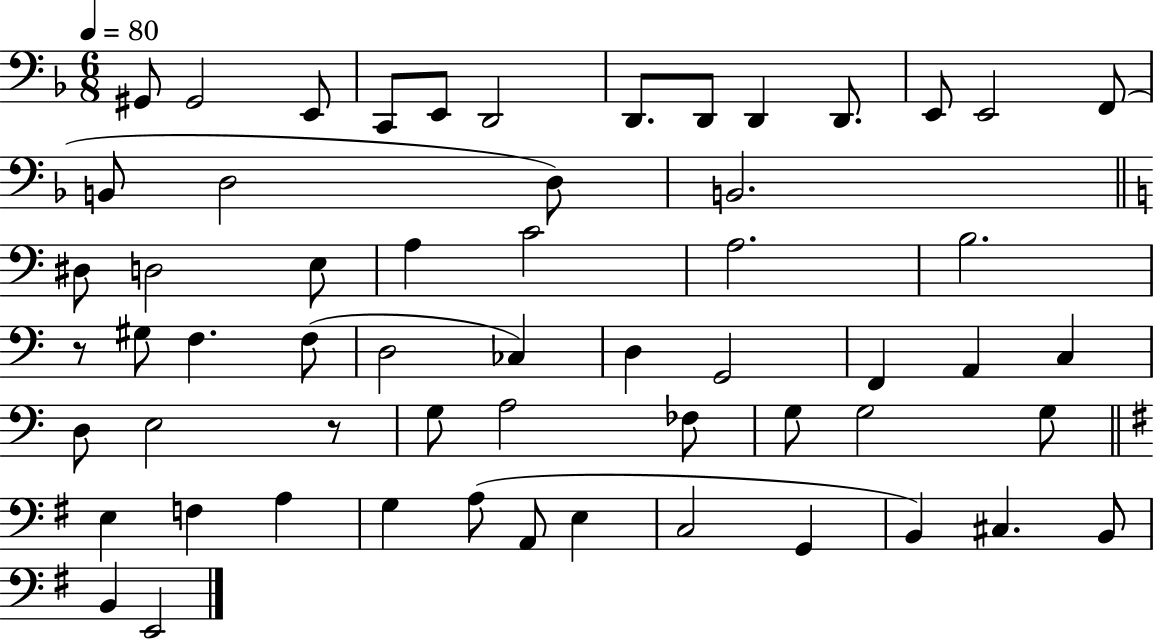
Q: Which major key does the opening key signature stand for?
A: F major